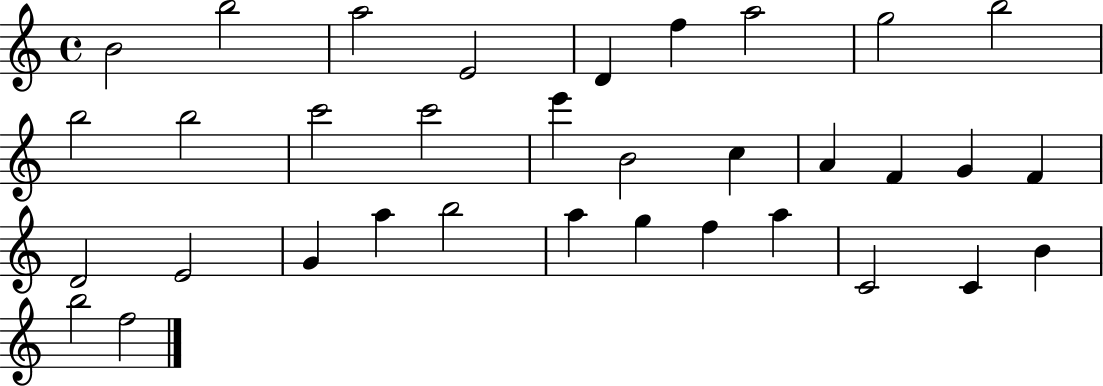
B4/h B5/h A5/h E4/h D4/q F5/q A5/h G5/h B5/h B5/h B5/h C6/h C6/h E6/q B4/h C5/q A4/q F4/q G4/q F4/q D4/h E4/h G4/q A5/q B5/h A5/q G5/q F5/q A5/q C4/h C4/q B4/q B5/h F5/h